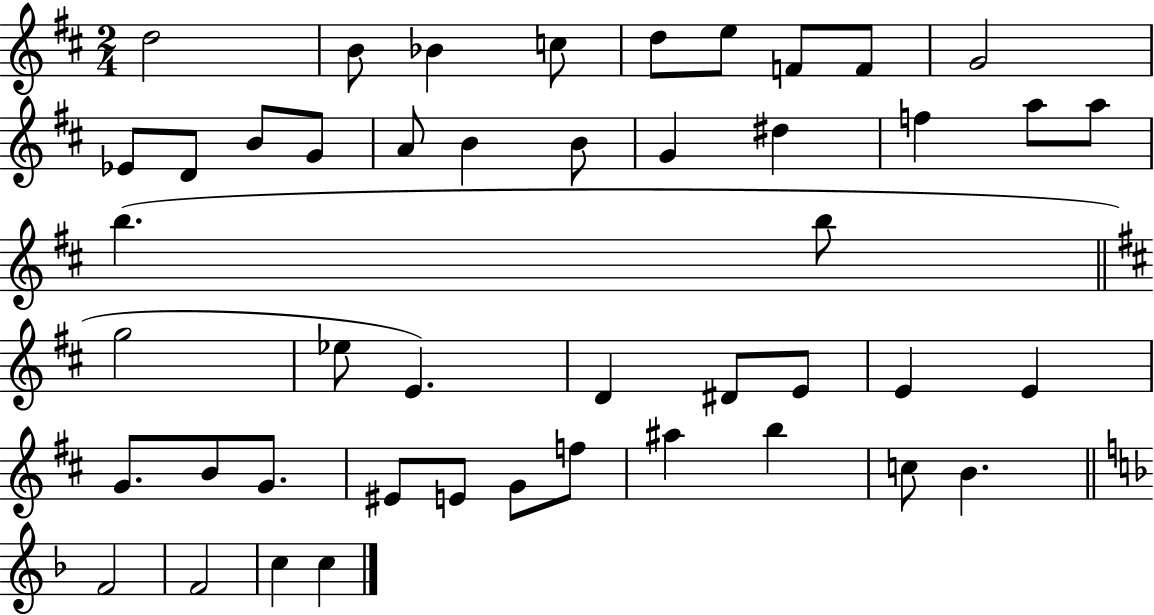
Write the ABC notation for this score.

X:1
T:
M:2/4
L:1/8
K:D
d4 | B _B2 =c | d e =F =F | G4 |
_E D B G | A B2 B | G2 ^d2 | =f2 a a |
(b3 b ||
K:D
g4 | _e =E3) | D2 ^D E | E2 E2 |
G3/2 B G3/2 | ^E =E G =f | ^a2 b2 | =c B3 ||
K:F
F4 | F4 | c2 c2 |]